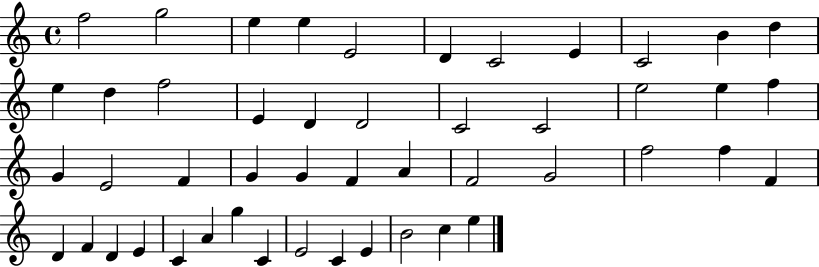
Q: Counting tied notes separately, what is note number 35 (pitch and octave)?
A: D4